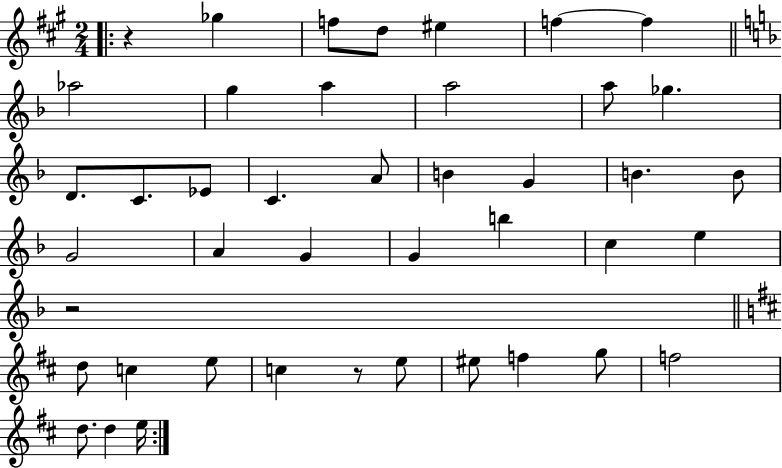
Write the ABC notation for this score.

X:1
T:
M:2/4
L:1/8
K:A
|: z2 _g2 | =f d ^e2 | =f2- =f2 ||
K:F
_a4 | g2 a2 | a4 | a _g3 |
D3/2 C3/2 _E | C3 A | =B2 G2 | =B3 =B |
G4 | A2 G2 | G2 =b2 | c2 e2 |
z4 ||
K:Bm
d =c2 e | =c2 z e | ^e =f2 g | =f4 |
d3/2 d2 e/2 :|